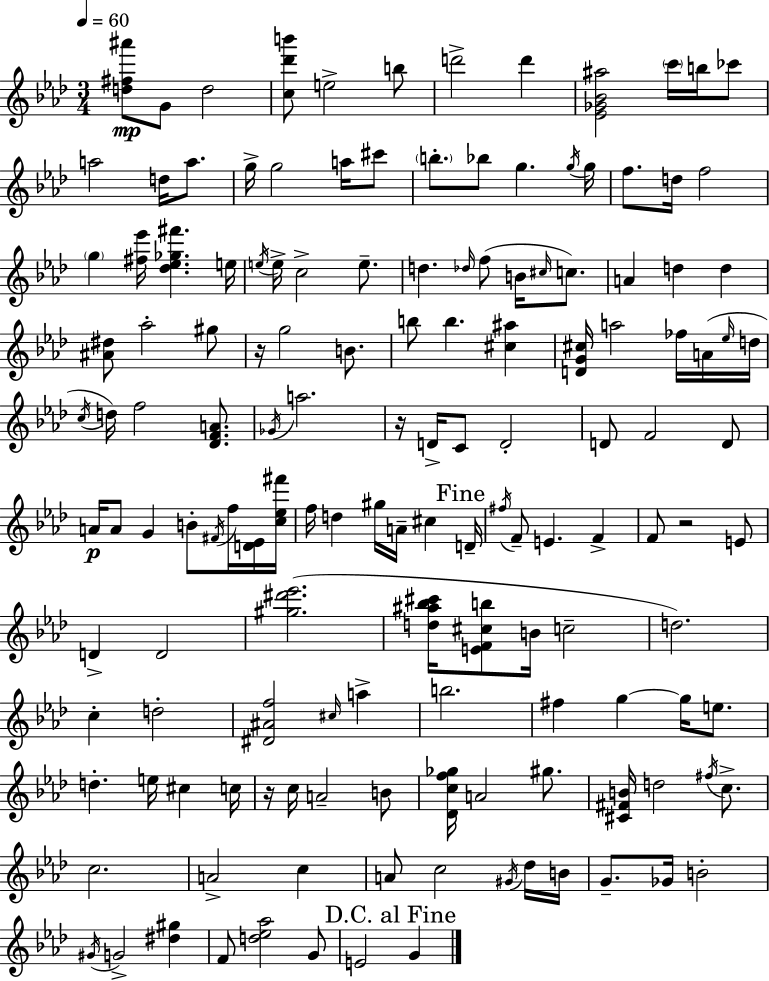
{
  \clef treble
  \numericTimeSignature
  \time 3/4
  \key aes \major
  \tempo 4 = 60
  <d'' fis'' ais'''>8\mp g'8 d''2 | <c'' des''' b'''>8 e''2-> b''8 | d'''2-> d'''4 | <ees' ges' bes' ais''>2 \parenthesize c'''16 b''16 ces'''8 | \break a''2 d''16 a''8. | g''16-> g''2 a''16 cis'''8 | \parenthesize b''8.-. bes''8 g''4. \acciaccatura { g''16 } g''16 | f''8. d''16 f''2 | \break \parenthesize g''4 <fis'' ees'''>16 <des'' ees'' ges'' fis'''>4. e''16 | \acciaccatura { e''16 } e''16-> c''2-> e''8.-- | d''4. \grace { des''16 }( f''8 b'16 \grace { cis''16 } c''8.) | a'4 d''4 d''4 | \break <ais' dis''>8 aes''2-. gis''8 | r16 g''2 b'8. | b''8 b''4. <cis'' ais''>4 | <d' g' cis''>16 a''2 fes''16 a'16( \grace { ees''16 } d''16 | \break \acciaccatura { c''16 } d''16) f''2 <des' f' a'>8. | \acciaccatura { ges'16 } a''2. | r16 d'16-> c'8 d'2-. | d'8 f'2 d'8 | \break a'16\p a'8 g'4 b'8-. \acciaccatura { fis'16 } f''16 <d' ees'>16 <c'' ees'' fis'''>16 | f''16 d''4 gis''16 a'16-- cis''4 d'16-- | \once \override Score.RehearsalMark.break-visibility = #begin-of-line-invisible \once \override Score.RehearsalMark.self-alignment-X = #RIGHT \mark "Fine" \acciaccatura { fis''16 } f'8-- e'4. f'4-> | f'8 r2 e'8 | \break d'4-> d'2 | <gis'' dis''' ees'''>2.( | <d'' ais'' bes'' cis'''>16 <e' f' cis'' b''>8 b'16 c''2-- | d''2.) | \break c''4-. d''2-. | <dis' ais' f''>2 \grace { cis''16 } a''4-> | b''2. | fis''4 g''4~ g''16 e''8. | \break d''4.-. e''16 cis''4 c''16 | r16 c''16 a'2-- b'8 | <des' c'' f'' ges''>16 a'2 gis''8. | <cis' fis' b'>16 d''2 \acciaccatura { fis''16 } c''8.-> | \break c''2. | a'2-> c''4 | a'8 c''2 \acciaccatura { gis'16 } des''16 b'16 | g'8.-- ges'16 b'2-. | \break \acciaccatura { gis'16 } g'2-> <dis'' gis''>4 | f'8 <d'' ees'' aes''>2 g'8 | e'2 g'4 | \once \override Score.RehearsalMark.break-visibility = #begin-of-line-invisible \once \override Score.RehearsalMark.self-alignment-X = #RIGHT \mark "D.C. al Fine" \bar "|."
}